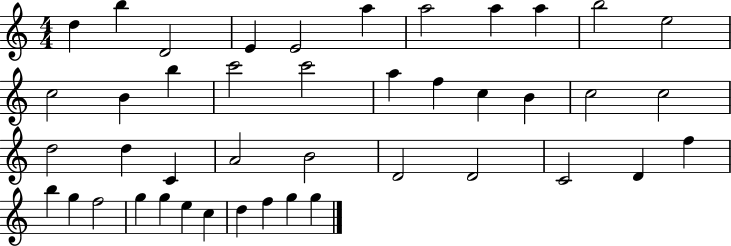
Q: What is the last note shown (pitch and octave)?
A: G5